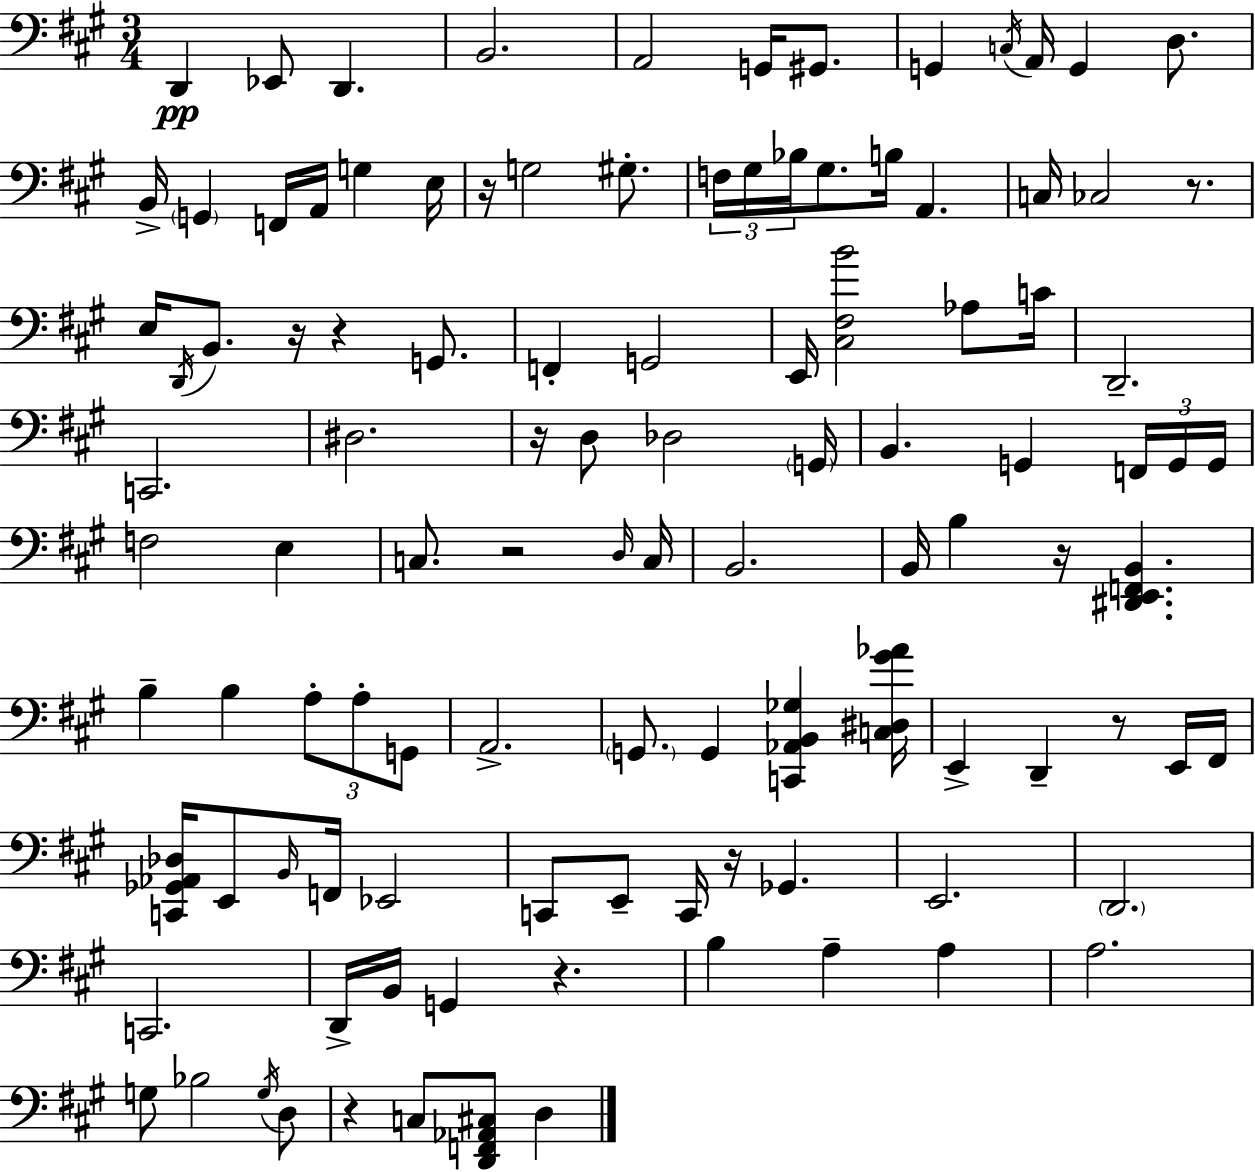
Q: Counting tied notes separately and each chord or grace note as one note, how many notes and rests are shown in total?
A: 109